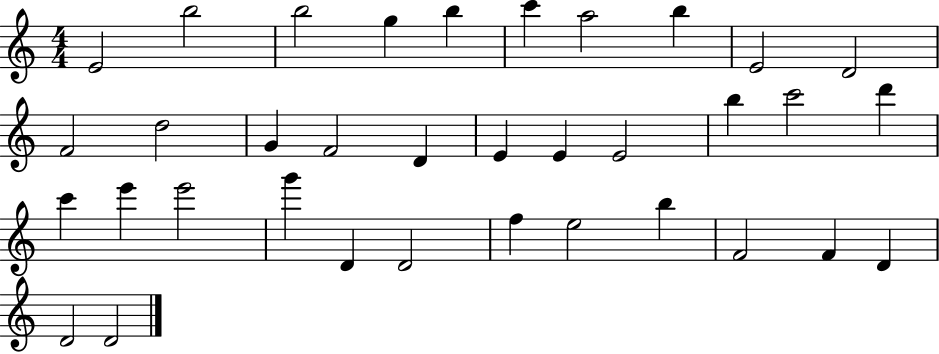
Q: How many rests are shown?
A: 0